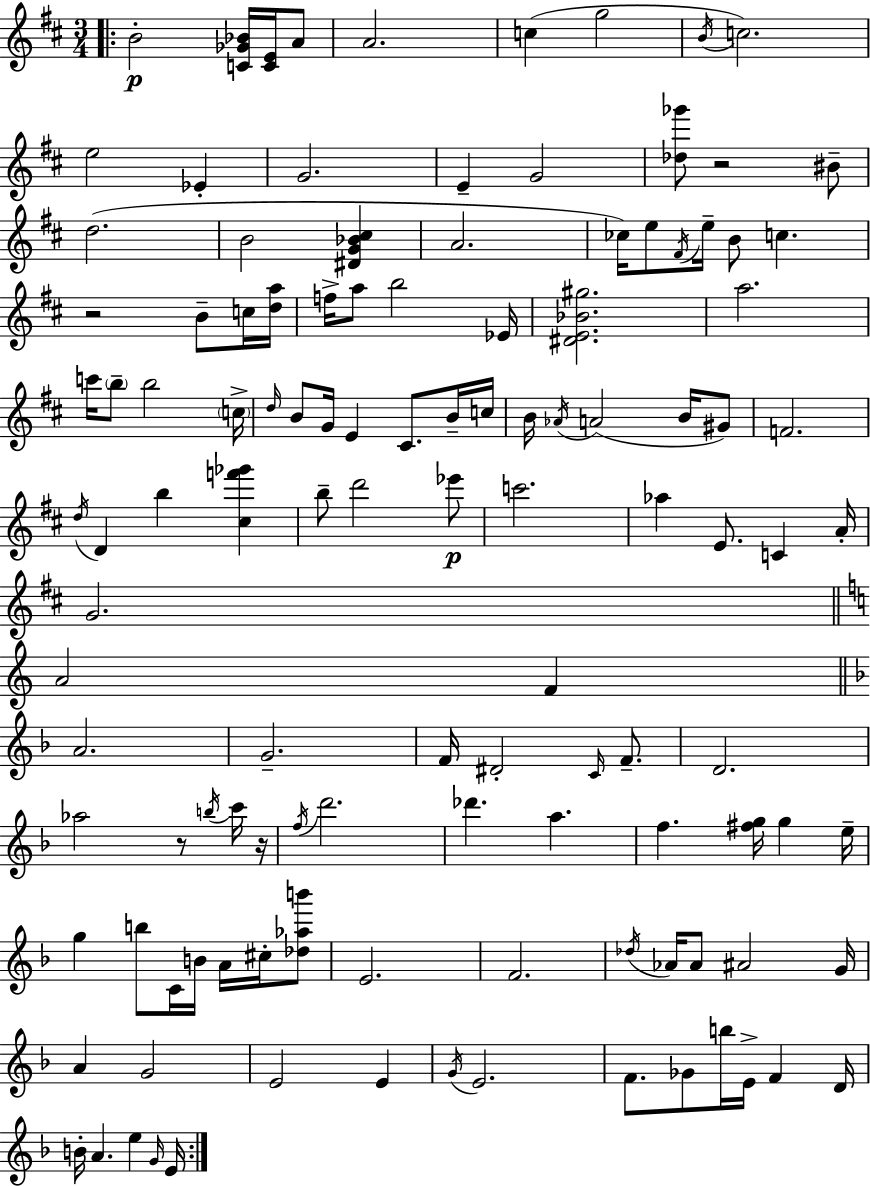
X:1
T:
M:3/4
L:1/8
K:D
|: !p!.B4 [=C_G_B]/2 [=CE]/2 A | A6 | (=c2 g4 | {/B/2} =c6) |
e4 ._E2 | G6 | !tenuto!E2 G4 | [_d_g'] z4 !tenuto!^B |
(d6 | B4 [^DG_Bc]2 | A6 | _c/2) e {/F/2} !tenuto!e/2 B =c3 |
z4 !tenuto!B =c/2 [da]/2 | !accent!=f/2 a b4 _E/2 | [^DE_B^g]6 | a6 |
=c'/2 !tenuto!b b4 !accent!=c/2 | {d/2} B G/2 E2 C3/2 !tenuto!B/2 =c/2 | B/2 {/_A/2} (=A4 B/2 ^G) | =F6 |
{/d/2} D2 b2 [c=f'_g']2 | !tenuto!b d'4 !p!_e' | =c'6 | _a2 E3/2 =C2 .=A/2 |
G6 ||
K:C
A4 F2 ||
K:F
A6 | !tenuto!G6 | F/2 .^D4 {C/2} !tenuto!F3/2 | D6 |
_a4 z {/=b/2} c'/2 z/2 | {/f/2} d'6 | _d'3 a3 | f3 [^fg]/2 g2 !tenuto!e/2 |
g2 =b C/2 =B/2 A/2 .^c/2 [_d_a=b'] | E6 | F6 | {/_d/2} _A/2 _A ^A4 G/2 |
A2 G4 | E4 E2 | {/G/2} E6 | F3/2 _G =b/2 !accent!E/2 F2 D/2 |
.=B/2 A3 e2 {G/2} E/2 :|